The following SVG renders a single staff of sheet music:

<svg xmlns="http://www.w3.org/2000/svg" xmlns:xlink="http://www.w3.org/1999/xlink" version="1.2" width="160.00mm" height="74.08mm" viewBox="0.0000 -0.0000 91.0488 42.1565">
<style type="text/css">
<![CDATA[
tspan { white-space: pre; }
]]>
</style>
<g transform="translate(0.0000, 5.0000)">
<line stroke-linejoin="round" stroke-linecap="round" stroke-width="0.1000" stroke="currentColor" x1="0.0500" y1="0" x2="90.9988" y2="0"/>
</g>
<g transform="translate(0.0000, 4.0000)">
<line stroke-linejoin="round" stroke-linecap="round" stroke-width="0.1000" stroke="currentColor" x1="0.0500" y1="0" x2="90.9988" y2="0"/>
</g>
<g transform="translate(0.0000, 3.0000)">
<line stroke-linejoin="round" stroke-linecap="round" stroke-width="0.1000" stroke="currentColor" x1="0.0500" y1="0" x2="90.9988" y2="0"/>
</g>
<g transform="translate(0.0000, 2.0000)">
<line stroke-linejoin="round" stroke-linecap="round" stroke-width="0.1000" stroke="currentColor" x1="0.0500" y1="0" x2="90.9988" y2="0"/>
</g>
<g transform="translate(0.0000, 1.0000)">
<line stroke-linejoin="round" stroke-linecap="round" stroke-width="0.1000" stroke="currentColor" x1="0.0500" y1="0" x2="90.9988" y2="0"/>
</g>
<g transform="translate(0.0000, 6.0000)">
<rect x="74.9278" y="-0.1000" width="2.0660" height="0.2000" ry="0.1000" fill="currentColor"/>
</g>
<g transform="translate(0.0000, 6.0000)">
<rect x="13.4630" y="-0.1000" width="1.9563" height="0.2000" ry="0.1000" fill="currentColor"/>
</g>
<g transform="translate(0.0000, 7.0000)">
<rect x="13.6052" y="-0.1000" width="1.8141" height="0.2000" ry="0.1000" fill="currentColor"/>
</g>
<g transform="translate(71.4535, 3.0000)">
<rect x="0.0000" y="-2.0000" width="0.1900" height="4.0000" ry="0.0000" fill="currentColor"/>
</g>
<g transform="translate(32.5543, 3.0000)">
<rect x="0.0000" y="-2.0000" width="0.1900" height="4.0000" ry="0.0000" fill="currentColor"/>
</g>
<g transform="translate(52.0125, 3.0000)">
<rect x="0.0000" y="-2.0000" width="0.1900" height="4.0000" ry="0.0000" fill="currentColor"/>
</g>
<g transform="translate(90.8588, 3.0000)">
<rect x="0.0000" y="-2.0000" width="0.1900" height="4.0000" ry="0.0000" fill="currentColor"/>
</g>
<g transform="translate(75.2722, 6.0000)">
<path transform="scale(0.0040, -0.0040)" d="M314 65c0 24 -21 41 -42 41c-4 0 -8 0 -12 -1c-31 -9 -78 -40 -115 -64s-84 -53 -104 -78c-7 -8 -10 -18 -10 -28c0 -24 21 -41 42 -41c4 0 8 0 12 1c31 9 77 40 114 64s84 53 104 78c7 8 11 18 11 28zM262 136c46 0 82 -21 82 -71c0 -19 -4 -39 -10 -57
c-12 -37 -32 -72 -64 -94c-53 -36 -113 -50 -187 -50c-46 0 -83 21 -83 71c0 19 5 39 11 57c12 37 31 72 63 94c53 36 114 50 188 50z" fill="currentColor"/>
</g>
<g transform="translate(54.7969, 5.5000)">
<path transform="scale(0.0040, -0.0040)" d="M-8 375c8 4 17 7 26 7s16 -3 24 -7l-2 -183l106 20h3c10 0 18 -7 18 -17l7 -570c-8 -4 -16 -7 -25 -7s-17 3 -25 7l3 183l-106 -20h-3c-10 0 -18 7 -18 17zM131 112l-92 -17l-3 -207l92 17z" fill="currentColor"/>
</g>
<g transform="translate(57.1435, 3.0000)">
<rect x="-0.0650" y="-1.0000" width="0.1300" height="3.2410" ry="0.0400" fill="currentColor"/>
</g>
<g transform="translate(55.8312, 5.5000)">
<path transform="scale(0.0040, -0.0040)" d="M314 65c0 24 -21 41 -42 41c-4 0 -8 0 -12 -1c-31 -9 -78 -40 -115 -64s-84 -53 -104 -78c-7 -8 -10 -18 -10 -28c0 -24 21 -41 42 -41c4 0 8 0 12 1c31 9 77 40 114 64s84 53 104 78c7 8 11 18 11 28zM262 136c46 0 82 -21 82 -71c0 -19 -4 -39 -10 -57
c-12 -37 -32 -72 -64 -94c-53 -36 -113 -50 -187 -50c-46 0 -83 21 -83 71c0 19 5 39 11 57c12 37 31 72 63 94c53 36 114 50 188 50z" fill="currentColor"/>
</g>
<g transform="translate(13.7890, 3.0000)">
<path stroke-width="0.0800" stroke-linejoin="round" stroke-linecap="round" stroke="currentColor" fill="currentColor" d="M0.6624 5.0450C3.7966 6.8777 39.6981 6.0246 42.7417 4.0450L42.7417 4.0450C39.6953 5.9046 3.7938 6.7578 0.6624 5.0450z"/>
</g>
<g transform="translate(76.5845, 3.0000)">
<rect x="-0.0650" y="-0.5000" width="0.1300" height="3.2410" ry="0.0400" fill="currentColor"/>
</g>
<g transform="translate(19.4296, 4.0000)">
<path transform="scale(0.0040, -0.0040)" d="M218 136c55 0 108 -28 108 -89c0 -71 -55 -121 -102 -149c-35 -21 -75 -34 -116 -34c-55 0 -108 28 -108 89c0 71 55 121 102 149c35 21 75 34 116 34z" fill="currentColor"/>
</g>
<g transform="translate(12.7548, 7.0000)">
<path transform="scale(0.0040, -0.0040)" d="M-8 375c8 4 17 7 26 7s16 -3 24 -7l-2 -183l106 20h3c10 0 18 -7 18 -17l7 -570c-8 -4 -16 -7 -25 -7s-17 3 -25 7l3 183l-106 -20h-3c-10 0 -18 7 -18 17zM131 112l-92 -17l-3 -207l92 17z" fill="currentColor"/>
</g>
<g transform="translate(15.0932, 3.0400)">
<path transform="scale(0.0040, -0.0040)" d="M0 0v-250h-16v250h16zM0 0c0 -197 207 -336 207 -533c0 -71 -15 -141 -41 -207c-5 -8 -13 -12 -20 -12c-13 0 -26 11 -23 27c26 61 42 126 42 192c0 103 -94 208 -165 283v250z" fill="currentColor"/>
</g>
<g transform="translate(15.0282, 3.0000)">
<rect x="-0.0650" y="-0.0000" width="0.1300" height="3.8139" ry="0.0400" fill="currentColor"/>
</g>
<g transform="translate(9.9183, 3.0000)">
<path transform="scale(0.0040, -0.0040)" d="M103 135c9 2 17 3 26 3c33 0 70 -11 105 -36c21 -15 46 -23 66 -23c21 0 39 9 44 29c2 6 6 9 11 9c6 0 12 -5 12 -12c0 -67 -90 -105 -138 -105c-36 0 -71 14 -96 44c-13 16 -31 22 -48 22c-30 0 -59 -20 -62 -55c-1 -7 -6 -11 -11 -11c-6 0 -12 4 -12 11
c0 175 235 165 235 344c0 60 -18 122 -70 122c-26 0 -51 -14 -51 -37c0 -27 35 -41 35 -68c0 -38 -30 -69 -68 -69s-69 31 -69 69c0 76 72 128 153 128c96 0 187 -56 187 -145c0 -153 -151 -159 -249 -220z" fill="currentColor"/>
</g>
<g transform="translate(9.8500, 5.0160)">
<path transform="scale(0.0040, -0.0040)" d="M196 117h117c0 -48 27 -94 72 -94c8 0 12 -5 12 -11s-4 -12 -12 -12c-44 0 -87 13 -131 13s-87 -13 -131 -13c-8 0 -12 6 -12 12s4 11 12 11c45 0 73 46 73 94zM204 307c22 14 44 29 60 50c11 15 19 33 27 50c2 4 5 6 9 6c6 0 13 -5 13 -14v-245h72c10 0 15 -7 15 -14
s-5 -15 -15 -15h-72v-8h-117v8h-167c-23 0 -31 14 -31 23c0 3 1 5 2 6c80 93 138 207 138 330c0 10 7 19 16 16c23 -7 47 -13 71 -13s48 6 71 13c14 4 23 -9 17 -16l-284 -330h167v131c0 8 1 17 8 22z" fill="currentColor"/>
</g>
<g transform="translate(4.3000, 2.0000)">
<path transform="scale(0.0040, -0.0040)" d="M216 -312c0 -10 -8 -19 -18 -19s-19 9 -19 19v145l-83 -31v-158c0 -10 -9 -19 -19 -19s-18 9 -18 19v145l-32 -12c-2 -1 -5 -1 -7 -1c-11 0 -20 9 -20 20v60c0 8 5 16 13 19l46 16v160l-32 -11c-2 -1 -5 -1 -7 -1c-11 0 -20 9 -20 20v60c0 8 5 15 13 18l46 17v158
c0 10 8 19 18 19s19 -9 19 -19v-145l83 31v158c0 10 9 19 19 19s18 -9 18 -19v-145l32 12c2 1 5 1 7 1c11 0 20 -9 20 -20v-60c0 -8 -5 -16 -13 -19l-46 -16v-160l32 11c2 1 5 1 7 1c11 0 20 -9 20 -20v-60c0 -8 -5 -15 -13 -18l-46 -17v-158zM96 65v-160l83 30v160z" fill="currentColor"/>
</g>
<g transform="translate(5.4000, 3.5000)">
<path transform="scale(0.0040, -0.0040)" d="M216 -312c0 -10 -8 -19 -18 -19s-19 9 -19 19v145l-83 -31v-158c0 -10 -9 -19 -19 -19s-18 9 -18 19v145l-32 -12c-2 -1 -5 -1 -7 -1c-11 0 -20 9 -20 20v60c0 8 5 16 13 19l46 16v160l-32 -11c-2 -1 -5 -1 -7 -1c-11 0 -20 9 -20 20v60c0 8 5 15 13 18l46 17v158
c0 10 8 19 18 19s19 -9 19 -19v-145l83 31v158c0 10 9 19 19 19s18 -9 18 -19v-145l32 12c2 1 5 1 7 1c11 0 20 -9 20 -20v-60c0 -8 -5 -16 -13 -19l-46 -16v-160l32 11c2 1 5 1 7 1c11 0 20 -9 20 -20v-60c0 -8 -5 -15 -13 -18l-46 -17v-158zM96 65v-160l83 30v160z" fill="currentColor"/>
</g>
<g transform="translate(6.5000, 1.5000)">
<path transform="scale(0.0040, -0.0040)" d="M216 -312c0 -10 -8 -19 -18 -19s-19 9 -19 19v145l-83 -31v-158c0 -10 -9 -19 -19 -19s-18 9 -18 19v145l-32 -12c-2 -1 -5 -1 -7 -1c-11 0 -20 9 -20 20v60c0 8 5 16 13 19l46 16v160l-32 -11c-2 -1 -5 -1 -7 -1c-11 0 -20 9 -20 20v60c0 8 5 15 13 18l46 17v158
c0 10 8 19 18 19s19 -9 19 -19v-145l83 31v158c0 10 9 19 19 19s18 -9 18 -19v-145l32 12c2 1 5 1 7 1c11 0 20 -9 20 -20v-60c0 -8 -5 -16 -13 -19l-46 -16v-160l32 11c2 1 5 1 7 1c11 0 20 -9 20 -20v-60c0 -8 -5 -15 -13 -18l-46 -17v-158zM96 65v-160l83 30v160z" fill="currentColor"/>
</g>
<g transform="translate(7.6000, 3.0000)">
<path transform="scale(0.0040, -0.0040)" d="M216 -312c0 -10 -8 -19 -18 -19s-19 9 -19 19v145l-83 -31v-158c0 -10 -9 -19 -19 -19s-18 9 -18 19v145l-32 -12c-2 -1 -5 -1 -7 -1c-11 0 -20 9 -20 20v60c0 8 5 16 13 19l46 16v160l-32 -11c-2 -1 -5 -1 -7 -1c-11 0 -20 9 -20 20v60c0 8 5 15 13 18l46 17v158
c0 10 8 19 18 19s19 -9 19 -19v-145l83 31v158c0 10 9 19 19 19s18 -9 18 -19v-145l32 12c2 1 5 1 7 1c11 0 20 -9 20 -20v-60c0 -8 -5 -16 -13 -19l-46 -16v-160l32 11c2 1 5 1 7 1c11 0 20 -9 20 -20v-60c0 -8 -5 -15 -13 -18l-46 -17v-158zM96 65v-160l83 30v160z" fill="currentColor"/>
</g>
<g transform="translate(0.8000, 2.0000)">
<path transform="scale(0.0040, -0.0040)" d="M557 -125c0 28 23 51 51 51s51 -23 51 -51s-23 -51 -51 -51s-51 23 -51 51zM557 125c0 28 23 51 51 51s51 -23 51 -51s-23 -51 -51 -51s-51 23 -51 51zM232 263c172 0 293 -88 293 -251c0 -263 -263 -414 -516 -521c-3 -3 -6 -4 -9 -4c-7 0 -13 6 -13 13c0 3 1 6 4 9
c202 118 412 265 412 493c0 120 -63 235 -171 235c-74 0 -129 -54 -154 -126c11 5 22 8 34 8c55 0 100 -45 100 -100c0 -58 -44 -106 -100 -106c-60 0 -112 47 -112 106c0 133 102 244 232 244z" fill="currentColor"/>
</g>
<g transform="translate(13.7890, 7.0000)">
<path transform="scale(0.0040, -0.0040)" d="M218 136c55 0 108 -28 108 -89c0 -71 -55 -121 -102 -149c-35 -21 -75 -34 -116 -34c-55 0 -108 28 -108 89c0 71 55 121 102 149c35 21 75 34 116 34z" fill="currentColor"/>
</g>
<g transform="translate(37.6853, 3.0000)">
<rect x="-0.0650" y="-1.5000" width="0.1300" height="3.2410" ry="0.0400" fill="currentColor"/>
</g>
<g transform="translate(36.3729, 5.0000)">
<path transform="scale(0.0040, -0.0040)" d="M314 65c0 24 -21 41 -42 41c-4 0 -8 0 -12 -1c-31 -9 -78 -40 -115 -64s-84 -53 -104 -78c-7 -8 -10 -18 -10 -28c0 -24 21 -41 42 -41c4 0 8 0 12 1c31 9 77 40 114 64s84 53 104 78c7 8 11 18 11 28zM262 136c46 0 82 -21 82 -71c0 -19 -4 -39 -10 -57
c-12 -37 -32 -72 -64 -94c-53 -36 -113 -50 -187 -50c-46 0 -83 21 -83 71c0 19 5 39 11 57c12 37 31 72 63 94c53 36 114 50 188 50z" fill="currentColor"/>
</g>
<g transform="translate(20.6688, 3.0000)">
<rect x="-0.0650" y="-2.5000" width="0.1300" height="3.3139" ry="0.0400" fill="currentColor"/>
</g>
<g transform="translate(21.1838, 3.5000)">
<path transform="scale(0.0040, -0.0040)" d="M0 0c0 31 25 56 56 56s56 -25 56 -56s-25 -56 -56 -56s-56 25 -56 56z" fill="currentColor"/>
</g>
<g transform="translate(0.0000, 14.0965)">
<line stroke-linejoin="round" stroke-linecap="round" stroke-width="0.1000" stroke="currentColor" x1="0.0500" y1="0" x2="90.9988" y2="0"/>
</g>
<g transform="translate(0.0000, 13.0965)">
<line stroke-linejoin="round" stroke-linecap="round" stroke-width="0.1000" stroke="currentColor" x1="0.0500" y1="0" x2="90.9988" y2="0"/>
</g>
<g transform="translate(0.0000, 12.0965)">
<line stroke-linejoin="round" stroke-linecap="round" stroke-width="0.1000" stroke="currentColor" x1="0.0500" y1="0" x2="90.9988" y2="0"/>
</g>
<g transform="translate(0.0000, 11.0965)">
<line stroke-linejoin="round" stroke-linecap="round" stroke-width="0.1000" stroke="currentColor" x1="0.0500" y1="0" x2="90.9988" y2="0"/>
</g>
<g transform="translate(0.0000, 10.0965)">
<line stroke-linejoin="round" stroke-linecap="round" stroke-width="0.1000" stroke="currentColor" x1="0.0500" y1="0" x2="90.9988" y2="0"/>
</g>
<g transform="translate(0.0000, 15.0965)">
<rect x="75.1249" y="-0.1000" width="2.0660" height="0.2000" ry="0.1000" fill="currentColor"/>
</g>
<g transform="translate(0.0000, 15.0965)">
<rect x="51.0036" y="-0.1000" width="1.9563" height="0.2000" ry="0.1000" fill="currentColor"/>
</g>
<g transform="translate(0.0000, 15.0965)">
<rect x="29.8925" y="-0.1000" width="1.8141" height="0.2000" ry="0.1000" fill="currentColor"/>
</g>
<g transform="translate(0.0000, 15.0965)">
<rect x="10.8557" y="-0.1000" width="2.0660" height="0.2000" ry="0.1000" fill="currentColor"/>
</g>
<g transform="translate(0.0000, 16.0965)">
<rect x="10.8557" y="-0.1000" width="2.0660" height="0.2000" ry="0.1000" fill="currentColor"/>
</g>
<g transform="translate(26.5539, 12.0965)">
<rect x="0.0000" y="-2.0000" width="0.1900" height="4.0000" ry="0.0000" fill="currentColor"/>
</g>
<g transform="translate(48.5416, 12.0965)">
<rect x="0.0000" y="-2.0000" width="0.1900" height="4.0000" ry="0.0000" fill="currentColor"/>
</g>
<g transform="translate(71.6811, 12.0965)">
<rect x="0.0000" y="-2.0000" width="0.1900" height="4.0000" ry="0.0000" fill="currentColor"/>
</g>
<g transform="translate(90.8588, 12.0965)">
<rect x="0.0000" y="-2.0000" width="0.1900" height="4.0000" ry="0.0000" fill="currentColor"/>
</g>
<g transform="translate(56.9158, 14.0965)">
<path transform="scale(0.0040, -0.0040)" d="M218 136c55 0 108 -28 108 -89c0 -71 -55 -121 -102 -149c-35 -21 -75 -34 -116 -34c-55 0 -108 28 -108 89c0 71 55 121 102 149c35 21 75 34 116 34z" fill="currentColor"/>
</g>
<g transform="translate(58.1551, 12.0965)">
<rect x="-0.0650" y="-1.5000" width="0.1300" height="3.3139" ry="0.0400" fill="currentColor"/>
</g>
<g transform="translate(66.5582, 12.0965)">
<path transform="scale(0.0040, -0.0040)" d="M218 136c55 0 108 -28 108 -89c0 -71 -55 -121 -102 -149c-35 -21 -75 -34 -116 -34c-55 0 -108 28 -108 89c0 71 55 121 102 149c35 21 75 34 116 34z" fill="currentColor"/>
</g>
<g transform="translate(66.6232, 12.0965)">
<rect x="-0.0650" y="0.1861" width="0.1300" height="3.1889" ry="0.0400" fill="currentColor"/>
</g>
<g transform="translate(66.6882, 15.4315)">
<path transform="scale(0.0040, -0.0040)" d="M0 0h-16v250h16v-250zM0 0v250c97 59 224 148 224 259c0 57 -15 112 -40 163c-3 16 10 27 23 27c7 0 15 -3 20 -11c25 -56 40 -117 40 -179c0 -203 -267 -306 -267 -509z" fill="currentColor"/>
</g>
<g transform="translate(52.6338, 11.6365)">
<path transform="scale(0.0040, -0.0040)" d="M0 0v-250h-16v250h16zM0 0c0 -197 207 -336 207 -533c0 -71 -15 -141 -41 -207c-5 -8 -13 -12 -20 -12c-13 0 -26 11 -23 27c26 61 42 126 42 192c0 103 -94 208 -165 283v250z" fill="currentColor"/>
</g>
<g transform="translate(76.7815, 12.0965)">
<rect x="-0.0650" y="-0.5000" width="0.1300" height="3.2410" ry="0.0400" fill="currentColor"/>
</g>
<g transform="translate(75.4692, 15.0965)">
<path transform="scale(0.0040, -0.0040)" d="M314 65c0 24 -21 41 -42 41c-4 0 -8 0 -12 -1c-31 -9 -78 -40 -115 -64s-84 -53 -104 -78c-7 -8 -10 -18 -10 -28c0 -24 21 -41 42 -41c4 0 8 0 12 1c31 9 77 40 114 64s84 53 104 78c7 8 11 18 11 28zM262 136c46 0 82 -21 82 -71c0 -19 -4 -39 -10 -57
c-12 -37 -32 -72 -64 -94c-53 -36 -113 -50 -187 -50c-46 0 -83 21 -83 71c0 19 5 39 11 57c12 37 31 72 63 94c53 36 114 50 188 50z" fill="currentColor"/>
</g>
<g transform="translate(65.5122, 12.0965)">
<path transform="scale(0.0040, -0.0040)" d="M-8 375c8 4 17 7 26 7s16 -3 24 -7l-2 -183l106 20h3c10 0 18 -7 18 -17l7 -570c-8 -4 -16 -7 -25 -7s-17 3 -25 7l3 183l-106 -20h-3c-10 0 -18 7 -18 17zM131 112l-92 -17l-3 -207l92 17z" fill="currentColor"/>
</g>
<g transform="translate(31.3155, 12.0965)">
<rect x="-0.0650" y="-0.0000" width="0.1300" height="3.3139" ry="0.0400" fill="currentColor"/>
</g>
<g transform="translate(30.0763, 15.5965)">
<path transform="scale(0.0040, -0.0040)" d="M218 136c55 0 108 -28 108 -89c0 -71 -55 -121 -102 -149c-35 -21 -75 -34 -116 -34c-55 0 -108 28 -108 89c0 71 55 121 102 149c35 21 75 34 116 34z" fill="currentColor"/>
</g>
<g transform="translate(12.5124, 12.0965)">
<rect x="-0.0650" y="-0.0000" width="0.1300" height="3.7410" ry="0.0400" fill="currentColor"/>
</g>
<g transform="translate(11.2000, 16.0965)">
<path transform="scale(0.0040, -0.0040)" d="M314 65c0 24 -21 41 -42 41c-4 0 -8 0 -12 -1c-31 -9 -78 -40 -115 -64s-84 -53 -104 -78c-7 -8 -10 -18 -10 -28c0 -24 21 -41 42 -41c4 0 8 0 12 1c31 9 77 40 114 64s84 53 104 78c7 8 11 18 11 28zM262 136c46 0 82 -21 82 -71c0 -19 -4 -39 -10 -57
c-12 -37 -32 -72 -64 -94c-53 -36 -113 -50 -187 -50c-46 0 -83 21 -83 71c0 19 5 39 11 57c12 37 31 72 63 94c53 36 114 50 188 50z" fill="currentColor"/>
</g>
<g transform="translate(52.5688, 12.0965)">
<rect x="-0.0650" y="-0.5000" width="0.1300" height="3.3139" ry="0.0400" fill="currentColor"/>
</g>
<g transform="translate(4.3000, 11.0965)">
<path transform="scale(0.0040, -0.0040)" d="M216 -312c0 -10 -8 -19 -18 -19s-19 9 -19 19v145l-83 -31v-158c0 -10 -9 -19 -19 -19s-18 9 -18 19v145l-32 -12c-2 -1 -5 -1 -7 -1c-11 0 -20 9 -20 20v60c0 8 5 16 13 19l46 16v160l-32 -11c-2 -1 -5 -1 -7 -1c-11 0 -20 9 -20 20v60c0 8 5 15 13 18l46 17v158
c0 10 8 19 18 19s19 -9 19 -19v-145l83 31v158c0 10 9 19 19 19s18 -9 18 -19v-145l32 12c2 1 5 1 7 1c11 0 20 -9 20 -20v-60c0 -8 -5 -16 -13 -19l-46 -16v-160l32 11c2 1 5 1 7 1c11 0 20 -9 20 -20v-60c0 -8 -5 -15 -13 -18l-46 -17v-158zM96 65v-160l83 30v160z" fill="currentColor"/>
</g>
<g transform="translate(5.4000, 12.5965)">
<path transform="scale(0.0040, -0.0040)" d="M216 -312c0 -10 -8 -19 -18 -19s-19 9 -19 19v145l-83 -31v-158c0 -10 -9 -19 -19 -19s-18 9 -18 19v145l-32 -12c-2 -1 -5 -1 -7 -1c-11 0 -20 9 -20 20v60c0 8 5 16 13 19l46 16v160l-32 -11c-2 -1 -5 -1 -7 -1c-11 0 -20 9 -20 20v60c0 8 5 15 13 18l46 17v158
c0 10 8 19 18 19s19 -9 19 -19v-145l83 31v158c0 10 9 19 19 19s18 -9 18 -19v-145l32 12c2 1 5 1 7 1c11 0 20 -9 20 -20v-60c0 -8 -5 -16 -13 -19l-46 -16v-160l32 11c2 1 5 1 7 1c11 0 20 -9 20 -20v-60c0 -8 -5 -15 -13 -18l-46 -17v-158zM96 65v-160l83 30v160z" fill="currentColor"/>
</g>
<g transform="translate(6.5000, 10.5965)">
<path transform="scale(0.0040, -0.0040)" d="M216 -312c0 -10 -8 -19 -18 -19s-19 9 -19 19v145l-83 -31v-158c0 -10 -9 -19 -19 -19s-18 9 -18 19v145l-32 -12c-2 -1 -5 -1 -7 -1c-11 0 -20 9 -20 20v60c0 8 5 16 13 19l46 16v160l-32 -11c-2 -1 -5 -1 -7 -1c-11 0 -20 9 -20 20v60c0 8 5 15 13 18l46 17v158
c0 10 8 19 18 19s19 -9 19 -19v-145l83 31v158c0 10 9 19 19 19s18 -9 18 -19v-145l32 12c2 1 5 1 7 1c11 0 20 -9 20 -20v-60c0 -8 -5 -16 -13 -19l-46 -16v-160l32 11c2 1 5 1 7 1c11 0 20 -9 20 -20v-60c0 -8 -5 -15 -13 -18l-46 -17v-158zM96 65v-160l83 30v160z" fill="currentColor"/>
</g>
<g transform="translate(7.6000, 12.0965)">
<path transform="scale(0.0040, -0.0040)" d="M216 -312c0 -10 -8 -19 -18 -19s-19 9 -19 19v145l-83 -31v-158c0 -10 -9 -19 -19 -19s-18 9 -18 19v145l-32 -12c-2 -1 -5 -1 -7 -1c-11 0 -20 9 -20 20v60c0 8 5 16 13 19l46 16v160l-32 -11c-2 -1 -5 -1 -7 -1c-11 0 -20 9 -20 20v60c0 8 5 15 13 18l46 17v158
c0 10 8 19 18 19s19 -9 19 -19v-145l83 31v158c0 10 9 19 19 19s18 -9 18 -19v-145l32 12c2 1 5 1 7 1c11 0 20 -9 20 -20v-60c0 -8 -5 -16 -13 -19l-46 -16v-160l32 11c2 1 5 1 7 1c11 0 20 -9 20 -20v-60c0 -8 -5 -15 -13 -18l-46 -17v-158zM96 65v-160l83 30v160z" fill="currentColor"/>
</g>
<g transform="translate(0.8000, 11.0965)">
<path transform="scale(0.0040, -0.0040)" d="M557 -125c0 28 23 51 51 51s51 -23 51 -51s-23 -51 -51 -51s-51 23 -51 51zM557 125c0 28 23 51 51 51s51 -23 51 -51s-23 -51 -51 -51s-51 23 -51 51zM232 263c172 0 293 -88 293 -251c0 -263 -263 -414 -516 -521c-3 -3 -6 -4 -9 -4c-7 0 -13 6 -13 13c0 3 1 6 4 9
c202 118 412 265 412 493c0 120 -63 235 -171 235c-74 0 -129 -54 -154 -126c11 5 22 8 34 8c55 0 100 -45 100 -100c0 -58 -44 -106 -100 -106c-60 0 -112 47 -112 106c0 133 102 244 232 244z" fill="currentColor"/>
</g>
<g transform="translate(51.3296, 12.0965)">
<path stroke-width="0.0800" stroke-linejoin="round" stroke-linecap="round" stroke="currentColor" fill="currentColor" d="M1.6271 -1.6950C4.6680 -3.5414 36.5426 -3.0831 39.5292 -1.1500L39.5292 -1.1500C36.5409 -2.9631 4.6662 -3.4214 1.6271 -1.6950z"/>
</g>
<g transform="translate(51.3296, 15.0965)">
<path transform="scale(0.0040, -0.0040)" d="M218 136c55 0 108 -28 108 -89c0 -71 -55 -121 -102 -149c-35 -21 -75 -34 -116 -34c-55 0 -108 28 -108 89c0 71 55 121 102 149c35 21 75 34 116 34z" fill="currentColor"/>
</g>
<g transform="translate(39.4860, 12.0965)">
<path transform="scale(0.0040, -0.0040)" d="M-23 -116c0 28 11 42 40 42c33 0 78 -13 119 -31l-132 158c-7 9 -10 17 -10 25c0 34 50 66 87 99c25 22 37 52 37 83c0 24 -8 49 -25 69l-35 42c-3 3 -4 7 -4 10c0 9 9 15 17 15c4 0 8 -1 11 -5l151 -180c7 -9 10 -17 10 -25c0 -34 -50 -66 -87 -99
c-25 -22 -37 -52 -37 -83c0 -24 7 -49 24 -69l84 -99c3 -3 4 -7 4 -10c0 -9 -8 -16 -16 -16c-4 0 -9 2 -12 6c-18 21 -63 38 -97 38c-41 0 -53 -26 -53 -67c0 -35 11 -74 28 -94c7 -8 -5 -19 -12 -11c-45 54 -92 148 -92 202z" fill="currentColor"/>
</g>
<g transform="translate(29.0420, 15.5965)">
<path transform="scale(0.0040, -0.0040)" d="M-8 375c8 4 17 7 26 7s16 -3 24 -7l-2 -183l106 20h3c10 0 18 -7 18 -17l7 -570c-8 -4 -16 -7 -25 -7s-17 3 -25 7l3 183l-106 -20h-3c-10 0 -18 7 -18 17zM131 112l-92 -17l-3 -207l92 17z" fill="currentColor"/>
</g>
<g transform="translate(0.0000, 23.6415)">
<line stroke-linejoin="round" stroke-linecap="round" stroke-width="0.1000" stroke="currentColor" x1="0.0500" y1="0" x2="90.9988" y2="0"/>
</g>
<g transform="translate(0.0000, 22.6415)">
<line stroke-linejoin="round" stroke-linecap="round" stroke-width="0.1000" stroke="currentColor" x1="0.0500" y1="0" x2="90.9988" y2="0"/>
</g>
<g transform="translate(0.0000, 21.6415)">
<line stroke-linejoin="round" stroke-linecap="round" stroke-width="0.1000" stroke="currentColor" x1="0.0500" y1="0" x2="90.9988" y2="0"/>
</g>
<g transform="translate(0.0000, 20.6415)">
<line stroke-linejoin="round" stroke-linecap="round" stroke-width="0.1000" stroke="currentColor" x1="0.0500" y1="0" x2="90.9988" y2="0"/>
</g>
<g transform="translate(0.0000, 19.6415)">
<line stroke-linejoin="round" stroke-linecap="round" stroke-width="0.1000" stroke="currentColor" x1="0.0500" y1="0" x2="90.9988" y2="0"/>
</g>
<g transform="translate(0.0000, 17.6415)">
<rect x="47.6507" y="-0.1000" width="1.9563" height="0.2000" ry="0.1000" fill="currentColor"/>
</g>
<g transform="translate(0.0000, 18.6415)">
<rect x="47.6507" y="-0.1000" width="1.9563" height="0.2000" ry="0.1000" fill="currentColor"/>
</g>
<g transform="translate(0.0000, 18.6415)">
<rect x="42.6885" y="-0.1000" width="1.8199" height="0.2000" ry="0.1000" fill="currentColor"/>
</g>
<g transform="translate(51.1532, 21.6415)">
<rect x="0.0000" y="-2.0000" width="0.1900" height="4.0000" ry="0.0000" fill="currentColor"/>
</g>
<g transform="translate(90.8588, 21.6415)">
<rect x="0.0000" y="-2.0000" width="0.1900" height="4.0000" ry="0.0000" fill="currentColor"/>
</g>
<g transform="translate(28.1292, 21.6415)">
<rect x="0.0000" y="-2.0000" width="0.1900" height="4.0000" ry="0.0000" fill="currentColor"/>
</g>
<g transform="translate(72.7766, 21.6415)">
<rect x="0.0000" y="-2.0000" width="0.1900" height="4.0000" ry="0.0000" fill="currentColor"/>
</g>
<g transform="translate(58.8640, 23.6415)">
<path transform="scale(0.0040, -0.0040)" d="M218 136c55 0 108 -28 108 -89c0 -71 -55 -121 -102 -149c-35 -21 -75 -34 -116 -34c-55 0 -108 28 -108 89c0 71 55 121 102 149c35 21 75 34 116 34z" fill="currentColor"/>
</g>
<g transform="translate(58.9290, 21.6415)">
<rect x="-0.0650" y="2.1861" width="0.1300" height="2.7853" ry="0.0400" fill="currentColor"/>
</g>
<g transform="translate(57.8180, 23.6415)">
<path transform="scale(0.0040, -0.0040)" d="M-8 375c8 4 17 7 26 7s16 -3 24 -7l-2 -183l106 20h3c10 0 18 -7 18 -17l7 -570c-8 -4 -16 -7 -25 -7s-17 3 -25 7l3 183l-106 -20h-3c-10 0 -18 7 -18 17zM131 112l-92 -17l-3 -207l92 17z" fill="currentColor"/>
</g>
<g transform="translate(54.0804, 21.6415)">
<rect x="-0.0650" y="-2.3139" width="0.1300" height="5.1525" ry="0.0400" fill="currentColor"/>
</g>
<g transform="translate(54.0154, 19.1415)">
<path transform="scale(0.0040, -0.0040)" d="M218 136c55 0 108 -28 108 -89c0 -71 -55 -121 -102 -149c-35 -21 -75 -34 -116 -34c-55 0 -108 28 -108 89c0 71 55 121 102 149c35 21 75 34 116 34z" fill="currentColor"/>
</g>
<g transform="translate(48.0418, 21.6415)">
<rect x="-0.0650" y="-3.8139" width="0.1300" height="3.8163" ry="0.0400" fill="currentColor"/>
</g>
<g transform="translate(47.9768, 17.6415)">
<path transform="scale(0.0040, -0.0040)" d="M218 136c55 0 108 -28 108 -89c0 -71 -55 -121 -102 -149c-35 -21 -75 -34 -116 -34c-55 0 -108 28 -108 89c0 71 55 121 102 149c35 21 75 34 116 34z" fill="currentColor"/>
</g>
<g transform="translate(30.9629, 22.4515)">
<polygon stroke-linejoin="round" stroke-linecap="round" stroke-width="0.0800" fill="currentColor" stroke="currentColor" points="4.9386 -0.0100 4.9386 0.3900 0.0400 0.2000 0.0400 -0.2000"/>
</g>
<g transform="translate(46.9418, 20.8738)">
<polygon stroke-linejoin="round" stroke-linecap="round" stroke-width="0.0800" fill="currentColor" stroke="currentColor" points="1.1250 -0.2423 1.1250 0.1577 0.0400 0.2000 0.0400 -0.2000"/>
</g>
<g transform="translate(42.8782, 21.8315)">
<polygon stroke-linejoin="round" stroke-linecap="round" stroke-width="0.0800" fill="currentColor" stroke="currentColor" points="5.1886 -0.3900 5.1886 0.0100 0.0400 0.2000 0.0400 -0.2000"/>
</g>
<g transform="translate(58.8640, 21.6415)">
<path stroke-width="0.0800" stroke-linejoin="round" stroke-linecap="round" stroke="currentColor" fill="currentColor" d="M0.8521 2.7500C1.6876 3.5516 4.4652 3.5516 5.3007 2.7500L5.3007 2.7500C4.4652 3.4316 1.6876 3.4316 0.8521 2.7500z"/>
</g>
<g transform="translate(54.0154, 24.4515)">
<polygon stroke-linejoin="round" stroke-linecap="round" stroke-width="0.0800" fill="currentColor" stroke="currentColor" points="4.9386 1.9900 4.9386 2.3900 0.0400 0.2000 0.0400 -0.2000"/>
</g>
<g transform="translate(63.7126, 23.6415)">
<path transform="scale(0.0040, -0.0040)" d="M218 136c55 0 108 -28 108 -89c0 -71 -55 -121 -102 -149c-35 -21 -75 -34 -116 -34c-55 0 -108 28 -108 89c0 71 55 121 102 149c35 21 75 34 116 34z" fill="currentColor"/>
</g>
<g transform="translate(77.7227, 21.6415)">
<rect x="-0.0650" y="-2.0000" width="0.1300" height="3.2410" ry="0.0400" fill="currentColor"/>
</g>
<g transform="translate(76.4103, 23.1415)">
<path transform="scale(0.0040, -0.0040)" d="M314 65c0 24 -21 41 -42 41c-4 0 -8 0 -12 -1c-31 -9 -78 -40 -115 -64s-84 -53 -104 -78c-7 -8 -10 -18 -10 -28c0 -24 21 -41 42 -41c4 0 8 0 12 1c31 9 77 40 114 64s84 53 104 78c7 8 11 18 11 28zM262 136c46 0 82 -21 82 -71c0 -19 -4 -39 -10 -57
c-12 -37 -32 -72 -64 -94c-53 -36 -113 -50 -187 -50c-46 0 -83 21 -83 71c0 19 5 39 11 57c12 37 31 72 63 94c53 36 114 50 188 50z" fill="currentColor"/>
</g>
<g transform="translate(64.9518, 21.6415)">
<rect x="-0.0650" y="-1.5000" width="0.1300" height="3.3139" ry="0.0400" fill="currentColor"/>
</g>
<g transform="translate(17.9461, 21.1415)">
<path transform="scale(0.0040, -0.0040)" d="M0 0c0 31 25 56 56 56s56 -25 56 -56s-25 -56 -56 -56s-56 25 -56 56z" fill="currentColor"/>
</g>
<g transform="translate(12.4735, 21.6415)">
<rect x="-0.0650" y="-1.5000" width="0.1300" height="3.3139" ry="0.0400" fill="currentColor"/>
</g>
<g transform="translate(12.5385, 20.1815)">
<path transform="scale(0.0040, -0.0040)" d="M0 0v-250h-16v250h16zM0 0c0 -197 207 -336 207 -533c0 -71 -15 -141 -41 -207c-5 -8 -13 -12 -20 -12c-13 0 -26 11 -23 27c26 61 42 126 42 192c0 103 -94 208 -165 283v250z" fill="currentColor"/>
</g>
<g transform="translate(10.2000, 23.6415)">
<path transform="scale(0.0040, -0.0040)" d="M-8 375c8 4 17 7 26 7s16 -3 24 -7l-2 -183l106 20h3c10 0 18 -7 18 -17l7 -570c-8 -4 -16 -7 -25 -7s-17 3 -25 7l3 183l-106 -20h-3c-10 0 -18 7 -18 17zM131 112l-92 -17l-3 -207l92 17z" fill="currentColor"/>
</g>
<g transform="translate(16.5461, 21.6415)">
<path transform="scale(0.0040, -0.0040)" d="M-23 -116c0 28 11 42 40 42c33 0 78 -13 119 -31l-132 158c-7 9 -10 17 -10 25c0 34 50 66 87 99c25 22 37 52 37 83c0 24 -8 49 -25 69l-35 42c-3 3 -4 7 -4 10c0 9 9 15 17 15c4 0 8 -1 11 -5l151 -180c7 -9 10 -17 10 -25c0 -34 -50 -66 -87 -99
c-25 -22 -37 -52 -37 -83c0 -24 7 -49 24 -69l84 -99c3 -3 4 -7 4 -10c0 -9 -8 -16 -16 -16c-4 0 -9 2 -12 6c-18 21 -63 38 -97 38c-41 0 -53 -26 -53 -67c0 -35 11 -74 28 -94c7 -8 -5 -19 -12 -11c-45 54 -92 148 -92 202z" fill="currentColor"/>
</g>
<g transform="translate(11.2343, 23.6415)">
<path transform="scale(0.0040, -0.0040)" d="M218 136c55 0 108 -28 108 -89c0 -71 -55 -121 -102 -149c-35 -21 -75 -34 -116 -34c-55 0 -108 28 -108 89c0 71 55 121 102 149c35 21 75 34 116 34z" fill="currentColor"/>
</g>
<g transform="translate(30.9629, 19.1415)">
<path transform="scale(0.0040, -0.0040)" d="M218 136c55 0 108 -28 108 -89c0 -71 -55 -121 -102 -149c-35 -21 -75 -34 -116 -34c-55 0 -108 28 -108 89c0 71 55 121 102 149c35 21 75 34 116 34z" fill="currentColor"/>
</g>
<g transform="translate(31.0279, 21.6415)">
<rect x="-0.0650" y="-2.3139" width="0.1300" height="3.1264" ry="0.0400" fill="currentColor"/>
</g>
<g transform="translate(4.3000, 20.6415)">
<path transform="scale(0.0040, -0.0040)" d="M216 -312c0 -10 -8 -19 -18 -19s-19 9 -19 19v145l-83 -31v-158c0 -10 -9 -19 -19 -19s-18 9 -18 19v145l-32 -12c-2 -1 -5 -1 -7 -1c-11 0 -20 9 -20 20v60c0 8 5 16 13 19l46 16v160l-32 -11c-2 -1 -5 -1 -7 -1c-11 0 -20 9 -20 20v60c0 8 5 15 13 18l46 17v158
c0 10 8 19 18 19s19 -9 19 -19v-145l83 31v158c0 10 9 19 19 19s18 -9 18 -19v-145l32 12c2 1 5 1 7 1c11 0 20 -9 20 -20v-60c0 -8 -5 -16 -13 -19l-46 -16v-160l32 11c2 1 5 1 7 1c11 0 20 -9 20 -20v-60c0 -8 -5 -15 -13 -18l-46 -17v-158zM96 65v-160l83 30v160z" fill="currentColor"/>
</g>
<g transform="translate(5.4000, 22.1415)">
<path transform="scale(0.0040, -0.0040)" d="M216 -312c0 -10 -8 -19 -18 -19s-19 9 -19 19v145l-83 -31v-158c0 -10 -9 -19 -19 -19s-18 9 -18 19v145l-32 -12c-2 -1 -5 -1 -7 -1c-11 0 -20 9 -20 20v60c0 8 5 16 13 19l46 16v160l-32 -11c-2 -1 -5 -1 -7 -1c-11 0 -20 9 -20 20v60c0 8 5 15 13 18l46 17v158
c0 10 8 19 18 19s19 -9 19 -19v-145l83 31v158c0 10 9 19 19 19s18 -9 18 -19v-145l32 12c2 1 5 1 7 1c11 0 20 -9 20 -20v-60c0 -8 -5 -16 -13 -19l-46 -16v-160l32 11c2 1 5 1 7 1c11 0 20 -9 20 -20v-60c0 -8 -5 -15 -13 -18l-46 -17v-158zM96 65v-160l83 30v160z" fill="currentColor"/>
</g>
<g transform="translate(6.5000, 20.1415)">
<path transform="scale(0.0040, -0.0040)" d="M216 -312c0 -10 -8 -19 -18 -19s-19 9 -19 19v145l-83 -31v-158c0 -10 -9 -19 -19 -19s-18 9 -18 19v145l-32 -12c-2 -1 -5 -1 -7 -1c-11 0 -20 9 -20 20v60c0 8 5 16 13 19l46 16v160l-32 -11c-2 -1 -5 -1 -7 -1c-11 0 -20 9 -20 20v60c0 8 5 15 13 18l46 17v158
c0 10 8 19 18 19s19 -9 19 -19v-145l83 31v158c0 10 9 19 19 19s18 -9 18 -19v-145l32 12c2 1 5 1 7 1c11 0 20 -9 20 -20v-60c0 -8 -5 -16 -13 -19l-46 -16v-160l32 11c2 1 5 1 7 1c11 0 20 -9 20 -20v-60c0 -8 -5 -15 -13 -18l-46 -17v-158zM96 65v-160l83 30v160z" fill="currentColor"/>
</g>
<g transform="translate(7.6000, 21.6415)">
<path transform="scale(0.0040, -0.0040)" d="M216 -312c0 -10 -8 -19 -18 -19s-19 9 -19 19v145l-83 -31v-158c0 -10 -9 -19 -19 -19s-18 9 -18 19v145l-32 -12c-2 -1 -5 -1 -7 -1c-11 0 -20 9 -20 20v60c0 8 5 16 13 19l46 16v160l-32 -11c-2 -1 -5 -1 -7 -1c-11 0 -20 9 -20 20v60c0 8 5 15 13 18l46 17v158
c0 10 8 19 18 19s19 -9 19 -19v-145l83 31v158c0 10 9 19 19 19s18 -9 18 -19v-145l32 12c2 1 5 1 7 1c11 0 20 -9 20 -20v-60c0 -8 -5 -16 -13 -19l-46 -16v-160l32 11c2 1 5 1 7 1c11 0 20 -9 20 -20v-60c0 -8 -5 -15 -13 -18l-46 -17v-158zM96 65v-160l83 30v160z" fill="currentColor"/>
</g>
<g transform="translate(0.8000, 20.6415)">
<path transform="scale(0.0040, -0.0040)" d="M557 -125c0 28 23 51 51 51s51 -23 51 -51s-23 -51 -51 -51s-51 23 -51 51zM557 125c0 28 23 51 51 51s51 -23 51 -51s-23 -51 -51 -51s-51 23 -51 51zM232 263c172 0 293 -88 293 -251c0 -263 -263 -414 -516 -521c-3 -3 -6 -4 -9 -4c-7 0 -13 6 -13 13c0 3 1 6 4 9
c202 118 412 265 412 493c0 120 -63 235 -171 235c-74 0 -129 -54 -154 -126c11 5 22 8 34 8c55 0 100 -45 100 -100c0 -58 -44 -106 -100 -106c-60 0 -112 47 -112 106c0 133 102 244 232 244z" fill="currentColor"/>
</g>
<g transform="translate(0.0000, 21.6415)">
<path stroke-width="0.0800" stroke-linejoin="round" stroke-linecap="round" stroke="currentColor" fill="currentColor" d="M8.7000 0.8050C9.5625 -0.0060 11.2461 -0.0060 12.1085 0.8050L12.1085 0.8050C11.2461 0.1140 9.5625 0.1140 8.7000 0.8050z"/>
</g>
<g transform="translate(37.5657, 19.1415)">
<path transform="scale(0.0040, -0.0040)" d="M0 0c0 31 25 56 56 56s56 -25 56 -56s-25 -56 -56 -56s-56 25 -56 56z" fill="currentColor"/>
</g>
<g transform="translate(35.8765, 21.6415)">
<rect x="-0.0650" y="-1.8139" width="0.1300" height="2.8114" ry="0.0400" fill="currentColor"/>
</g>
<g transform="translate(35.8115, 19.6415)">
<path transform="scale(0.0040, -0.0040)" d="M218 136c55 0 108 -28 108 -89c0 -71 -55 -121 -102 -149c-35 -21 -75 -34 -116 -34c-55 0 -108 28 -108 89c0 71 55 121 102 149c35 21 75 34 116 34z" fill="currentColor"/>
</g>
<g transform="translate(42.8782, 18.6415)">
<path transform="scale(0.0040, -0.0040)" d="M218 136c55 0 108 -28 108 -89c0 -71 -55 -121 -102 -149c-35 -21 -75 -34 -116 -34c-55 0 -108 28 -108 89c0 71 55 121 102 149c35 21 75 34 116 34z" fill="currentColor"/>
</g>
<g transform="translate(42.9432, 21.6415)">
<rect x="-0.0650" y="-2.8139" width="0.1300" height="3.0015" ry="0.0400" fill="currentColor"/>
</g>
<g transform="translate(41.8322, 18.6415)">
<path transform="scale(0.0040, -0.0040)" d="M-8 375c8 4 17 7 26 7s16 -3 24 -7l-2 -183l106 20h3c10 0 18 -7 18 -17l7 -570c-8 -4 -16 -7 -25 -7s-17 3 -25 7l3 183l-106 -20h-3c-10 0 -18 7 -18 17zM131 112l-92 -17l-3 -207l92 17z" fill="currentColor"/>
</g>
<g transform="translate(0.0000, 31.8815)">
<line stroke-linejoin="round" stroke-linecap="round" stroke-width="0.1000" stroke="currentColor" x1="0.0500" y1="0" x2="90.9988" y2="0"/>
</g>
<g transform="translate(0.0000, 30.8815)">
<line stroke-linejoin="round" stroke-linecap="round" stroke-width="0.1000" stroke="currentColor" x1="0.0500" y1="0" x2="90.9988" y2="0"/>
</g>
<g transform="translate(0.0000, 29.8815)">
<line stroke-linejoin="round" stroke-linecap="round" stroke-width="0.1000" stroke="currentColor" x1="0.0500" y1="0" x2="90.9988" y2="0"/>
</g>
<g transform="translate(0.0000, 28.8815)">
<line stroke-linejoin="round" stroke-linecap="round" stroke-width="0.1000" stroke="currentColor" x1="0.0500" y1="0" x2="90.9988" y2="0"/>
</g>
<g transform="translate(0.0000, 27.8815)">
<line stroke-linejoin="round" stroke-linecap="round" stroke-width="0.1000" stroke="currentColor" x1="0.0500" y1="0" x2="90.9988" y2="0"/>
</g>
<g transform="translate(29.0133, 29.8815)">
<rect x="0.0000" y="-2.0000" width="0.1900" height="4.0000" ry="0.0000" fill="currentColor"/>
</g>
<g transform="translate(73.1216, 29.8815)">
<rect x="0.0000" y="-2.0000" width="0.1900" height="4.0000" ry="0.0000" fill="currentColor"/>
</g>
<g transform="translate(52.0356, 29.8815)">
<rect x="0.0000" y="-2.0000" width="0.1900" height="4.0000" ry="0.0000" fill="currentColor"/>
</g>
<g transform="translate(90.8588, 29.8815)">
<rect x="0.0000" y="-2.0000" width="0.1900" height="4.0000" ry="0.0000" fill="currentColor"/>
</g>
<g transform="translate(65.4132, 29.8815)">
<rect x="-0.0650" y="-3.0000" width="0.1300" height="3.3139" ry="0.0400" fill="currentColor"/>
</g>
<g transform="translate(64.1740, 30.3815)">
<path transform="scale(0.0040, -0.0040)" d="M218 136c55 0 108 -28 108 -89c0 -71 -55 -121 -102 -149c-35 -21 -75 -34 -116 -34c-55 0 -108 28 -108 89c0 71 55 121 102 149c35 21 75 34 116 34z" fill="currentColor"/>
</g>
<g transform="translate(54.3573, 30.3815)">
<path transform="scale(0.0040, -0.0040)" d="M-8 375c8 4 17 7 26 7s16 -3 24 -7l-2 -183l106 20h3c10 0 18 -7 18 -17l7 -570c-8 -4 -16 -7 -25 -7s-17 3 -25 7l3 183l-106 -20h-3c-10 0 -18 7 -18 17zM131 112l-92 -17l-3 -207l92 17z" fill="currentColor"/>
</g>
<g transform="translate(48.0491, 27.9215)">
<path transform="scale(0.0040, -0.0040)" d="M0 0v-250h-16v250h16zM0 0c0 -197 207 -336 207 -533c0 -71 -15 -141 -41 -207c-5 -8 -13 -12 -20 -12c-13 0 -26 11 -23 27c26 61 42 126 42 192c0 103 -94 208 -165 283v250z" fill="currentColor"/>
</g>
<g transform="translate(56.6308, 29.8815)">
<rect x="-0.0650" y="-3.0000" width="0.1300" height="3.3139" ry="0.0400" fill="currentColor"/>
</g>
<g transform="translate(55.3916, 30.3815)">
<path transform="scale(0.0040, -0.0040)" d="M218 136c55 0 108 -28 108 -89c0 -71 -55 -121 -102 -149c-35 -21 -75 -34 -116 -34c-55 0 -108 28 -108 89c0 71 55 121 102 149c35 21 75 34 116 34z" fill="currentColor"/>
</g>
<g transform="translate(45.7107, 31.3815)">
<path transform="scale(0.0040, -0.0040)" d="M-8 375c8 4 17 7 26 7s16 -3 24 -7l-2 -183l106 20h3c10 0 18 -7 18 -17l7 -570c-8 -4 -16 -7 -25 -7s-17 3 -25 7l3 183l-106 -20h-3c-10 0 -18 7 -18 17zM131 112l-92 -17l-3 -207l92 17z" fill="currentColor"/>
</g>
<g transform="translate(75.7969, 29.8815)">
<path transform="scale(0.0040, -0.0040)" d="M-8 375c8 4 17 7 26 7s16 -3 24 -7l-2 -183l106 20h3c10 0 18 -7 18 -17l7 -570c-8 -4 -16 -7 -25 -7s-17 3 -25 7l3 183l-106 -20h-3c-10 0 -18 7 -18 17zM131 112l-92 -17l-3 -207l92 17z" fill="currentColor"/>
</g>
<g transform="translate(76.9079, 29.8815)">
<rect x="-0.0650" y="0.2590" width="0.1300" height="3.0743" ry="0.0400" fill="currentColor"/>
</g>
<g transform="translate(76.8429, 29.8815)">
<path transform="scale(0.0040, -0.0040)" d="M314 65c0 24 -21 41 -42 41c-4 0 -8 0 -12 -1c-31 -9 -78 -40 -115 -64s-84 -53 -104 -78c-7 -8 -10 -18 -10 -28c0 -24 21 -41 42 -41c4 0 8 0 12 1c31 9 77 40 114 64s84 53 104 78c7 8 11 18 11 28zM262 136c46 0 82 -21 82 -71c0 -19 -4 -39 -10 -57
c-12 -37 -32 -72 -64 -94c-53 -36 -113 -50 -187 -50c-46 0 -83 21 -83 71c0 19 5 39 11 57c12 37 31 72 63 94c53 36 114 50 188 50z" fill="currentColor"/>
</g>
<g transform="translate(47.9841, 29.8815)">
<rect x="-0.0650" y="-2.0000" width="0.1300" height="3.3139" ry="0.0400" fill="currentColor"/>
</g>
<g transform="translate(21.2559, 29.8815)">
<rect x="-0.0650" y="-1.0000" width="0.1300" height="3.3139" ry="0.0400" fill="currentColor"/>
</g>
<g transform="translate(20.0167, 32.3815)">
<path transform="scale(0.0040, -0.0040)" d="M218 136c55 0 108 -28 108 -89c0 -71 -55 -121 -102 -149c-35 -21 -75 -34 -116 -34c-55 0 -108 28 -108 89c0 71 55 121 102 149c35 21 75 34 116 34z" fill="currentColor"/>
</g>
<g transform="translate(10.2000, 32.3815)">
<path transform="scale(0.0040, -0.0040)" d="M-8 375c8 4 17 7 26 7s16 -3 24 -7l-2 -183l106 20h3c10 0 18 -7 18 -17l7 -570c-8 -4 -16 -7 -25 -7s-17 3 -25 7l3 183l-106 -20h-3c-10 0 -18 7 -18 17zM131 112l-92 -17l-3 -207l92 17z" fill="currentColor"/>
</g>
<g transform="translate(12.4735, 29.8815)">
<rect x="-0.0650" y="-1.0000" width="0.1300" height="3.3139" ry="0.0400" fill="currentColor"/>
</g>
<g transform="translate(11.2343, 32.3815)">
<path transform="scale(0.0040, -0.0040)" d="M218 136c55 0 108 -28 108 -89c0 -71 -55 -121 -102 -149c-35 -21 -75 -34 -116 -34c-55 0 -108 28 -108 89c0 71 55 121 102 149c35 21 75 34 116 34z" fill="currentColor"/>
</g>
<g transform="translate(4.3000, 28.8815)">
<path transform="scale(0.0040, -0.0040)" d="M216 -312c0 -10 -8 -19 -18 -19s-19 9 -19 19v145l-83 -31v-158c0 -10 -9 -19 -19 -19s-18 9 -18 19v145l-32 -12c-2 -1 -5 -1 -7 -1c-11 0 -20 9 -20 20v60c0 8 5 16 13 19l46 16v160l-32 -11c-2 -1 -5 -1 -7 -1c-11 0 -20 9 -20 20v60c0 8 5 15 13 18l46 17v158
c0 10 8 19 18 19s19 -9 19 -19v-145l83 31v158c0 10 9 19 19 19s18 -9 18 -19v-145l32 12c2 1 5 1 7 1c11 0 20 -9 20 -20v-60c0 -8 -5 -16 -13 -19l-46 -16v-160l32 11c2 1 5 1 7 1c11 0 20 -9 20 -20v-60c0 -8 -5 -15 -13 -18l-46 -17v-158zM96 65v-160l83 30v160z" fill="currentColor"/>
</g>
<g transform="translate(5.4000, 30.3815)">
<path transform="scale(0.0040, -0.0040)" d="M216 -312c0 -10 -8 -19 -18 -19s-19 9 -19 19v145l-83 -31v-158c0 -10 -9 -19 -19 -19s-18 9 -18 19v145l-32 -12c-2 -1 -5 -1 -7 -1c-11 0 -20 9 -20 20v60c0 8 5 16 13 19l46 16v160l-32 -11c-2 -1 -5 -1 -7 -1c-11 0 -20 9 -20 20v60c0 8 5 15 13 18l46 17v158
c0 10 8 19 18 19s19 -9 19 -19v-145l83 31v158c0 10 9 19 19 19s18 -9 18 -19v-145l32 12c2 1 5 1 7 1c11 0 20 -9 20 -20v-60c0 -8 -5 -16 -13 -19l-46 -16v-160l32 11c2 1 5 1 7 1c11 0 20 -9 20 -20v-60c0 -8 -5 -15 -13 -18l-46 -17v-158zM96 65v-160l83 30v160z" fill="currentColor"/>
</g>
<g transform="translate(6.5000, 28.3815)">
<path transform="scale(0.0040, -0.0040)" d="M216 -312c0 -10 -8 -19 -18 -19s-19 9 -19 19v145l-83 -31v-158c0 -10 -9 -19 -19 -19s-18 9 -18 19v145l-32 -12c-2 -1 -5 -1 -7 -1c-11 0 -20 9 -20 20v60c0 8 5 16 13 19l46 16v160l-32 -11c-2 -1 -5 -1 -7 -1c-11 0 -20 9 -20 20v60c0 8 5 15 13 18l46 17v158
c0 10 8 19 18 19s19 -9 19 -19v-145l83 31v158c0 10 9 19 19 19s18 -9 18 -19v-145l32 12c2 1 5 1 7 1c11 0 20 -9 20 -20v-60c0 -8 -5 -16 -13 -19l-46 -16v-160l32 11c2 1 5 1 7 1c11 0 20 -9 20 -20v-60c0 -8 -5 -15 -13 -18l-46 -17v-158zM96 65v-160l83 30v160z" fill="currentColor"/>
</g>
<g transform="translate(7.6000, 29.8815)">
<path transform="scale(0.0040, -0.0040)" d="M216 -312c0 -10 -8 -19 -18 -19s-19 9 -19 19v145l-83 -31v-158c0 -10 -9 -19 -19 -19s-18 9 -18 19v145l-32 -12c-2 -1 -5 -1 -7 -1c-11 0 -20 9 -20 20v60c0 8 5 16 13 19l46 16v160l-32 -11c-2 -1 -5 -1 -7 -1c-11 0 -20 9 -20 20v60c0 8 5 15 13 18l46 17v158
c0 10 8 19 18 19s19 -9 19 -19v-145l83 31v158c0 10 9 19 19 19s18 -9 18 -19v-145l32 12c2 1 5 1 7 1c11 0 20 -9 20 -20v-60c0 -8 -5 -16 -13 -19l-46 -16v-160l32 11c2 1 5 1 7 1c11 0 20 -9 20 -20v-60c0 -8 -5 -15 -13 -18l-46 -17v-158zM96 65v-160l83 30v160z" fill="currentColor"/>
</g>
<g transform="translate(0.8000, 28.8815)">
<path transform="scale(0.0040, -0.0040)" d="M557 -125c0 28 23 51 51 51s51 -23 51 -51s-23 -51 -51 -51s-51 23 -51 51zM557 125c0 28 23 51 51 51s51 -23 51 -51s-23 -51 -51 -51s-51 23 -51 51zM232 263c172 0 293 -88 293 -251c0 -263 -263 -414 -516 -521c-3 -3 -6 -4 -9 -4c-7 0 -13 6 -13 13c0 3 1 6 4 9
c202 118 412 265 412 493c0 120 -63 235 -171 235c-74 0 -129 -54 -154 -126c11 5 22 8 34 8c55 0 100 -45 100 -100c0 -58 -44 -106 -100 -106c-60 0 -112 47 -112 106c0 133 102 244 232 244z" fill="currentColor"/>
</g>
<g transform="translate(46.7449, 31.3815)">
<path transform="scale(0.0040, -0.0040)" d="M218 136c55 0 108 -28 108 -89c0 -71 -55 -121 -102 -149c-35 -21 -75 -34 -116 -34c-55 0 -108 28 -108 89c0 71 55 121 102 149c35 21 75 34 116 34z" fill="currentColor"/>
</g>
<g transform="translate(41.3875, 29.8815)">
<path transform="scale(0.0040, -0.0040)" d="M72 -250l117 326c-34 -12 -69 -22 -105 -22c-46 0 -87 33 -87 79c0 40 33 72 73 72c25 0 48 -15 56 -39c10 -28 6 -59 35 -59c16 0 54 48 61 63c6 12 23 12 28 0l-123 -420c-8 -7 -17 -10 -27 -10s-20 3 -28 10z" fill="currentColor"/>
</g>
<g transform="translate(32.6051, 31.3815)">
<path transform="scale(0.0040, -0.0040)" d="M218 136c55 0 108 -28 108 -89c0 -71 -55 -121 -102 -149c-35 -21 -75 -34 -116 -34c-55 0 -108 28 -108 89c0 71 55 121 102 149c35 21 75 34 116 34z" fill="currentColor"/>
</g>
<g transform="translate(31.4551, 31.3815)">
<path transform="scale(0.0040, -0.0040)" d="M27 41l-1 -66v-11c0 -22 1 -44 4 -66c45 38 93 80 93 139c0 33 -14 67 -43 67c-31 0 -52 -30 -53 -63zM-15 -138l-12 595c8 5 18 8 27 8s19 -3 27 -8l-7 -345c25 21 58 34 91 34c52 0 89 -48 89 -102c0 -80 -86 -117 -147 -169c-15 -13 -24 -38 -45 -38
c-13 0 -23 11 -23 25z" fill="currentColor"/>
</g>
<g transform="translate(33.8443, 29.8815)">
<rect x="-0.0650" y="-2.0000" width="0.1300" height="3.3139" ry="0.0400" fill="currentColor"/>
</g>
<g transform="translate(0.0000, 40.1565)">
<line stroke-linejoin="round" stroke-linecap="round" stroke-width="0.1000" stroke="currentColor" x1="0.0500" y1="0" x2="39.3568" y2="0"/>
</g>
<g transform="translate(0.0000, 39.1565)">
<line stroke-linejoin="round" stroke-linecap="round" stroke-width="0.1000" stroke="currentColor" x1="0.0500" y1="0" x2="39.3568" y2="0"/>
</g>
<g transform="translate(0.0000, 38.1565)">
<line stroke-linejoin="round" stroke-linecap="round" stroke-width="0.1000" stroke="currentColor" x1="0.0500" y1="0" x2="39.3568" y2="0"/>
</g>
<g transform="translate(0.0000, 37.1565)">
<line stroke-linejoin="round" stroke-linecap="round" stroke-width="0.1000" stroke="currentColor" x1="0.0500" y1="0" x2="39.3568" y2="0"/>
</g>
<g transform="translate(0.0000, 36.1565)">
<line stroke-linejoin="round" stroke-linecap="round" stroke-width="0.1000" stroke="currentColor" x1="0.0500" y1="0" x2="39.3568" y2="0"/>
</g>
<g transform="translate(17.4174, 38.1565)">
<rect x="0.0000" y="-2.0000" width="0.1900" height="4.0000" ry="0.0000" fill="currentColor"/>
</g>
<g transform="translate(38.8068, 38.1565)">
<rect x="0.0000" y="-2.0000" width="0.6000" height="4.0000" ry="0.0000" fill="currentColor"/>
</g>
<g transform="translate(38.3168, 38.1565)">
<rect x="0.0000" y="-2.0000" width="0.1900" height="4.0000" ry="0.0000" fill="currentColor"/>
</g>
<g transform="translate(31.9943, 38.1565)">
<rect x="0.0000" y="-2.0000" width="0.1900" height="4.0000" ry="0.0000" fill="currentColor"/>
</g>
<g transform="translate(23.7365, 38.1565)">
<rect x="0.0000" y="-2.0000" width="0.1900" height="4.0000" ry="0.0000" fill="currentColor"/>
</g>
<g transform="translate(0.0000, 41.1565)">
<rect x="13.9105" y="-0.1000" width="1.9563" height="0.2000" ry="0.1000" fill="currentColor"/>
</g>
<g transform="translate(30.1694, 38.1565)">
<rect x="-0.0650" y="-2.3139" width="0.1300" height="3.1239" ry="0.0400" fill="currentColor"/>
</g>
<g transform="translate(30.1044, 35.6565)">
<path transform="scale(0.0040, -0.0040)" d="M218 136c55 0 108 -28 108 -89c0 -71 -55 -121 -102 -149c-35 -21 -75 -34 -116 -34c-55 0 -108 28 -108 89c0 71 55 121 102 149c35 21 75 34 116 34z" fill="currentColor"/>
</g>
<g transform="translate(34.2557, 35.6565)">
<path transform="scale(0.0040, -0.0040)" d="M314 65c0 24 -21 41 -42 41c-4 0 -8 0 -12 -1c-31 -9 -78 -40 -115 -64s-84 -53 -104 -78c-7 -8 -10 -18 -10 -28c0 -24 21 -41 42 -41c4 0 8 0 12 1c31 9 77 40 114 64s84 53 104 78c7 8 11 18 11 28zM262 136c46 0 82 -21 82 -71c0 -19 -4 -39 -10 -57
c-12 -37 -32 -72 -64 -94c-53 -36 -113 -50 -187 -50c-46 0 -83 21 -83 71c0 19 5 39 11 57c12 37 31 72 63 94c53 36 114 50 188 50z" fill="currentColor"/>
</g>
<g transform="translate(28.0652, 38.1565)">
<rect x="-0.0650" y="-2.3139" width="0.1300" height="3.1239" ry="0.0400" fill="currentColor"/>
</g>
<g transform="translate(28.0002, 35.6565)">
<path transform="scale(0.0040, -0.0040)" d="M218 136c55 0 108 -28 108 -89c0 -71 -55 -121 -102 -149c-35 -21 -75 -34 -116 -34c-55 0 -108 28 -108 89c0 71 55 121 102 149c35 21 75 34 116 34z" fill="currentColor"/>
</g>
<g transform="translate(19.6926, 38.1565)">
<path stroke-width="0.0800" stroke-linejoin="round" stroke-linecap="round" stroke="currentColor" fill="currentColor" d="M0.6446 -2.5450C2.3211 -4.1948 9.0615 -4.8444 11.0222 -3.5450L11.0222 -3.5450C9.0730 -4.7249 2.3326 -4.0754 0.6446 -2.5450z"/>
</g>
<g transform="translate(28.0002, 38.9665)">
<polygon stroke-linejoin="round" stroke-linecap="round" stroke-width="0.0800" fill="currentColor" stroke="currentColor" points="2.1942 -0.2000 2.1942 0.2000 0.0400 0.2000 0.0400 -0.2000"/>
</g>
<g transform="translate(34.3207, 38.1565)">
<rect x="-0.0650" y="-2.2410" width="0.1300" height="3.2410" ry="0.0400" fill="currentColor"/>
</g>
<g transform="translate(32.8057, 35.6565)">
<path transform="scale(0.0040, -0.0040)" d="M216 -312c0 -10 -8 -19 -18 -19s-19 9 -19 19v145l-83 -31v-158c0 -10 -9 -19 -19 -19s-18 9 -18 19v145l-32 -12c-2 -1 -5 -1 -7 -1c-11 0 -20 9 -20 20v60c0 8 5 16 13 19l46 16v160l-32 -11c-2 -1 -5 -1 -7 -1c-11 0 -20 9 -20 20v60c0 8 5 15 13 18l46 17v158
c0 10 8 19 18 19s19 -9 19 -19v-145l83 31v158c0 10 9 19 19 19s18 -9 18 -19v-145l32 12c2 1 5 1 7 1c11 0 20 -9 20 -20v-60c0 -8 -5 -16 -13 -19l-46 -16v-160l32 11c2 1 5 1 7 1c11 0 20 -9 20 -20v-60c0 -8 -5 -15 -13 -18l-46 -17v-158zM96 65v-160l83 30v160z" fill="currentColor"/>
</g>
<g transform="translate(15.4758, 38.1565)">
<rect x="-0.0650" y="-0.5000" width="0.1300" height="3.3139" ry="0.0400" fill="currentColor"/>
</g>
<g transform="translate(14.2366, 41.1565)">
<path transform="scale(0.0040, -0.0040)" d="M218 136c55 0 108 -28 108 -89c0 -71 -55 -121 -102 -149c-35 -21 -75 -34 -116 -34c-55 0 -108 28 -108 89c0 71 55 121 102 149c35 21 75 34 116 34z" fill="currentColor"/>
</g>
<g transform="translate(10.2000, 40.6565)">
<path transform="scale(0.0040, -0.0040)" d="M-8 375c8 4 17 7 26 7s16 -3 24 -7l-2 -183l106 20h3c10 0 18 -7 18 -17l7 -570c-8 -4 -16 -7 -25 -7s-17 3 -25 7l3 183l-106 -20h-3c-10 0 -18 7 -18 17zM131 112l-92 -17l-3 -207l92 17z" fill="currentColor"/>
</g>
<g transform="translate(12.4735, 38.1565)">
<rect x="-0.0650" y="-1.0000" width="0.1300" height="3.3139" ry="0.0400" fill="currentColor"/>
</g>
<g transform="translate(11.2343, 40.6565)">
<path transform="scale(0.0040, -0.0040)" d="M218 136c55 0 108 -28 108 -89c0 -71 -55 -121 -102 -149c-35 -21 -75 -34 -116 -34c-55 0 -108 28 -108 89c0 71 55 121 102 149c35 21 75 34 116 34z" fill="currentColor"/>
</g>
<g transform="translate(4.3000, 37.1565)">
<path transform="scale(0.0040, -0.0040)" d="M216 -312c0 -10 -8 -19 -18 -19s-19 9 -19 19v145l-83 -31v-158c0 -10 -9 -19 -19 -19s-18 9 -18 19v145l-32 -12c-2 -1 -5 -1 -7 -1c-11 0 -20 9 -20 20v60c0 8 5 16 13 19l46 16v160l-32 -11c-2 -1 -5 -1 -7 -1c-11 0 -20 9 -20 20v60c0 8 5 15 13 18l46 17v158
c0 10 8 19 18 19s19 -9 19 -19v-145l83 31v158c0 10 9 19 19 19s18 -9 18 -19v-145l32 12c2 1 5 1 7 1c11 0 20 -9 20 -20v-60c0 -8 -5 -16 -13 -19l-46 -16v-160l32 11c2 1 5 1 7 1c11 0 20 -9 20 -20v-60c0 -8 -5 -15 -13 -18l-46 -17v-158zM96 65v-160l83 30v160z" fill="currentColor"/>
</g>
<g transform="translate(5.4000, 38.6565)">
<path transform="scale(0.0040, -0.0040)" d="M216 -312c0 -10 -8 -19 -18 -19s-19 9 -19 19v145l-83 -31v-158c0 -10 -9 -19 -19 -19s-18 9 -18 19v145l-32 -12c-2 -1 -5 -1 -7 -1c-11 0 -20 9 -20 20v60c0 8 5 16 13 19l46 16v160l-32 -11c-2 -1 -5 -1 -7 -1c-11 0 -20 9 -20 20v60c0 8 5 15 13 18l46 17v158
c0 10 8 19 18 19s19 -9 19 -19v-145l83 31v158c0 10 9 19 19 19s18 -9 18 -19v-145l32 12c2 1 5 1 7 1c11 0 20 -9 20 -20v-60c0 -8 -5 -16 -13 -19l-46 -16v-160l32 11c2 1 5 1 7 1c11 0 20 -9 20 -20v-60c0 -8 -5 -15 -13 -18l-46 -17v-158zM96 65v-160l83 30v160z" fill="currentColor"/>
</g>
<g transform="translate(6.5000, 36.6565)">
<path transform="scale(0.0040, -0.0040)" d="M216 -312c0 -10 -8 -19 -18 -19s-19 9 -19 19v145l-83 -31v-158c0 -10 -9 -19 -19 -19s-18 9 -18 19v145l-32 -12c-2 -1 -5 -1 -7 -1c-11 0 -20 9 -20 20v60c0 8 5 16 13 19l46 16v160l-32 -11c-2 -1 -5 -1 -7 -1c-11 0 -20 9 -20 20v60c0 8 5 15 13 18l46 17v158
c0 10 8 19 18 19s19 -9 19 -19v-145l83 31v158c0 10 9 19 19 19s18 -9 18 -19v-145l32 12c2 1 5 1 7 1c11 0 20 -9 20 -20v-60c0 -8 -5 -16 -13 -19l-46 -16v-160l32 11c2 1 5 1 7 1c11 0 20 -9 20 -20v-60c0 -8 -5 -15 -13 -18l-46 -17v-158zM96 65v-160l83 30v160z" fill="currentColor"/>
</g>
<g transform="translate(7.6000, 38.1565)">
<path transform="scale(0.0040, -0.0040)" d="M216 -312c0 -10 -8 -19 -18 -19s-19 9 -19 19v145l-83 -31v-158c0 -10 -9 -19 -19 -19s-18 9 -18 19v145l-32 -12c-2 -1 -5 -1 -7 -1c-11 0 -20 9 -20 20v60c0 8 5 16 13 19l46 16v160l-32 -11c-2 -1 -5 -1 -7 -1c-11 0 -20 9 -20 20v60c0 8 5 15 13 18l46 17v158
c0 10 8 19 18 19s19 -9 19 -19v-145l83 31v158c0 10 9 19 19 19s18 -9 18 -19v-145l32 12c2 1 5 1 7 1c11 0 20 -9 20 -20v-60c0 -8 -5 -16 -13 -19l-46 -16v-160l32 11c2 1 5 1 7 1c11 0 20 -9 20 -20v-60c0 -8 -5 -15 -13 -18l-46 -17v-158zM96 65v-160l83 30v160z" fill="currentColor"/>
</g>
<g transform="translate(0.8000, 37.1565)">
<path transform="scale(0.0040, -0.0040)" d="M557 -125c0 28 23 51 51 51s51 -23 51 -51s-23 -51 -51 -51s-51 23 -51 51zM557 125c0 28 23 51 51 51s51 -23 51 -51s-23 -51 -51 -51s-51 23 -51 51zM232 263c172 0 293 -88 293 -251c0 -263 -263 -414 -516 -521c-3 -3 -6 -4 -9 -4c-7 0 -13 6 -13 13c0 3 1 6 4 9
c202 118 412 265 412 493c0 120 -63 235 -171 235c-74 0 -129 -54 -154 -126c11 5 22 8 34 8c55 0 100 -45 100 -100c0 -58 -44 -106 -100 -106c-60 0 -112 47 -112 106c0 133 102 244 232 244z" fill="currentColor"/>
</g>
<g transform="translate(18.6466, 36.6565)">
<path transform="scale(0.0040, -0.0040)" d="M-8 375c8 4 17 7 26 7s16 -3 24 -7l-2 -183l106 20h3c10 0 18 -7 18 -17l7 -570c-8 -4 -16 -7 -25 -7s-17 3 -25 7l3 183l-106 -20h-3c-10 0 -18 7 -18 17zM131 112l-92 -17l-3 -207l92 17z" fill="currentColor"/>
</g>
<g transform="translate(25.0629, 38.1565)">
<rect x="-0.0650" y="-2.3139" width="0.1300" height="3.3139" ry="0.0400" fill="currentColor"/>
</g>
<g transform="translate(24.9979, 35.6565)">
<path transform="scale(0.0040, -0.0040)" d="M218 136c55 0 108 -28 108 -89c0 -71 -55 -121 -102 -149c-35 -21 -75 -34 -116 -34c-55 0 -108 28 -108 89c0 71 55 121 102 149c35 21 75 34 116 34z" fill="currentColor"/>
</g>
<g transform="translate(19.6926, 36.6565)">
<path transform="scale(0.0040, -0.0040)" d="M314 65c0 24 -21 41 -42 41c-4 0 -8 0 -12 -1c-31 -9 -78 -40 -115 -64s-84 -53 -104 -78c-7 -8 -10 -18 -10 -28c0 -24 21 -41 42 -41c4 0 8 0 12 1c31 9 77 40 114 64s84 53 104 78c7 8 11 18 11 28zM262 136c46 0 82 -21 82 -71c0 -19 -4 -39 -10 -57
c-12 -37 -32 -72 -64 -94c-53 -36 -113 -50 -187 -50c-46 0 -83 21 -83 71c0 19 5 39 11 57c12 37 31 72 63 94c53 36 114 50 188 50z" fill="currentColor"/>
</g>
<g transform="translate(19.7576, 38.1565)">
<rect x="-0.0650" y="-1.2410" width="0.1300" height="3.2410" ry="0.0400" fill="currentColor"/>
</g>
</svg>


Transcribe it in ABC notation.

X:1
T:
M:2/4
L:1/8
K:E clef=bass
(=C,, B,,3 | G,,4 | =F,,4) | E,,4 |
C,,4 | =D,,2 z2 | (E,, G,,2 =D, | E,,4 |
=G,,) z3 | B, A,3/2 =C E/2 | B, =G,,- =G,,2 | A,,4 |
=F,,2 =F,,2 | _A,,2 z =A,, | =C,2 =C,2 | =D,4 |
=F,,2 E,,2 | (=G,4 | B,2 B, B,) | ^B,4 |]